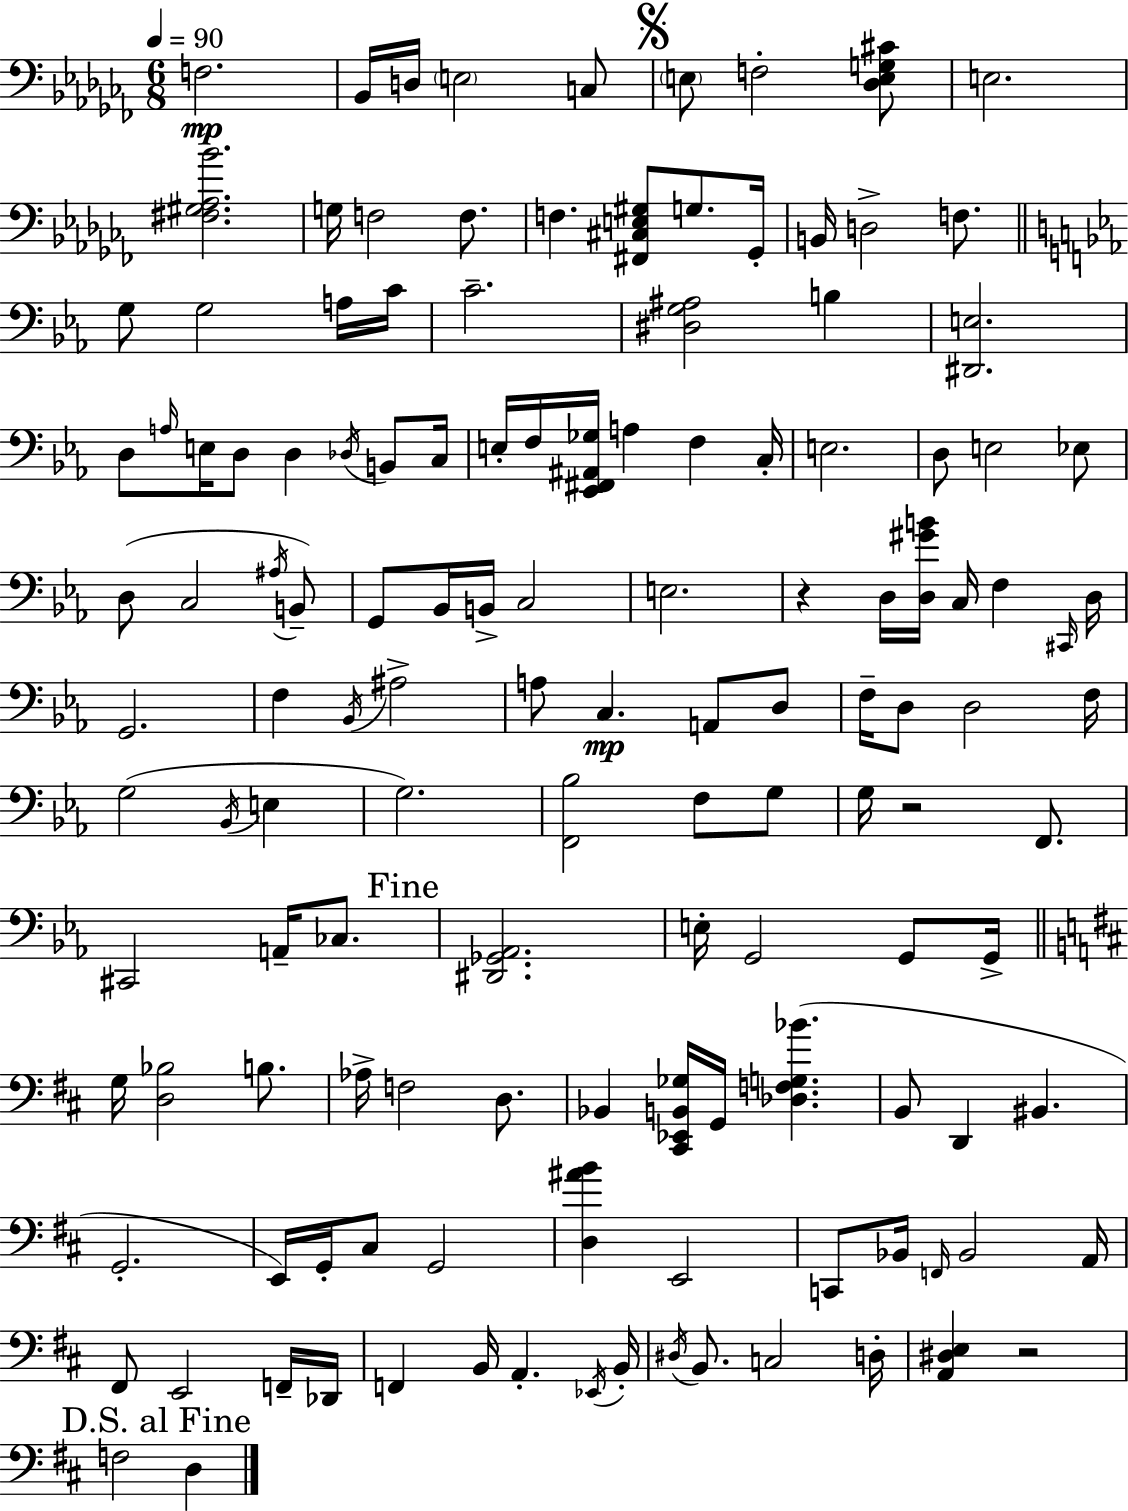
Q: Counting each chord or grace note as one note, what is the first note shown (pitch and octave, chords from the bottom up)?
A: F3